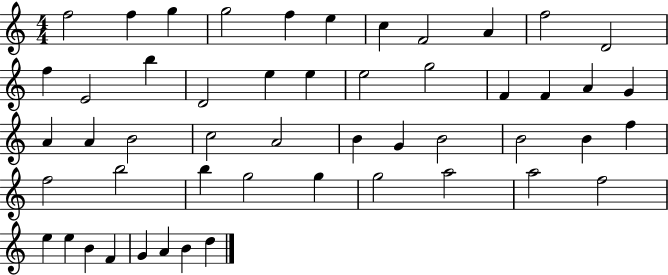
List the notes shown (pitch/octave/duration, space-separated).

F5/h F5/q G5/q G5/h F5/q E5/q C5/q F4/h A4/q F5/h D4/h F5/q E4/h B5/q D4/h E5/q E5/q E5/h G5/h F4/q F4/q A4/q G4/q A4/q A4/q B4/h C5/h A4/h B4/q G4/q B4/h B4/h B4/q F5/q F5/h B5/h B5/q G5/h G5/q G5/h A5/h A5/h F5/h E5/q E5/q B4/q F4/q G4/q A4/q B4/q D5/q